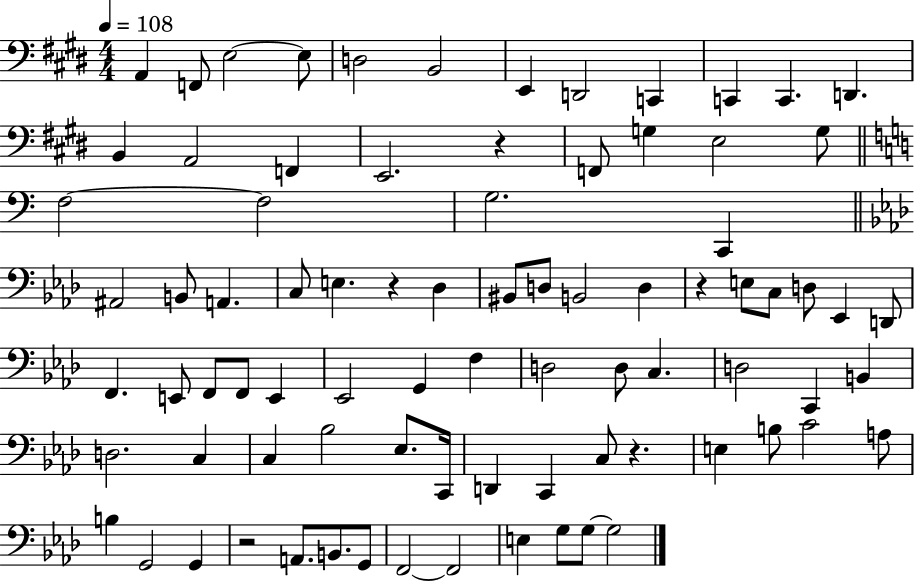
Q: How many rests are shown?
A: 5